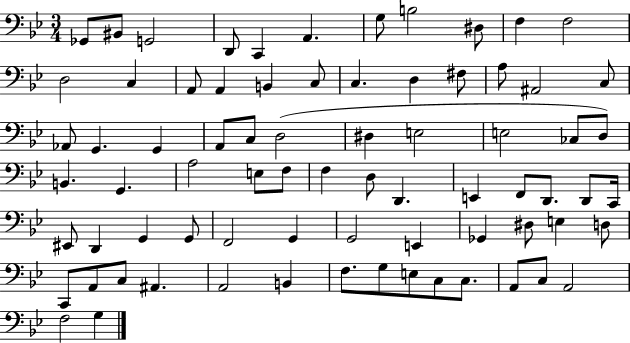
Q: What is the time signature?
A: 3/4